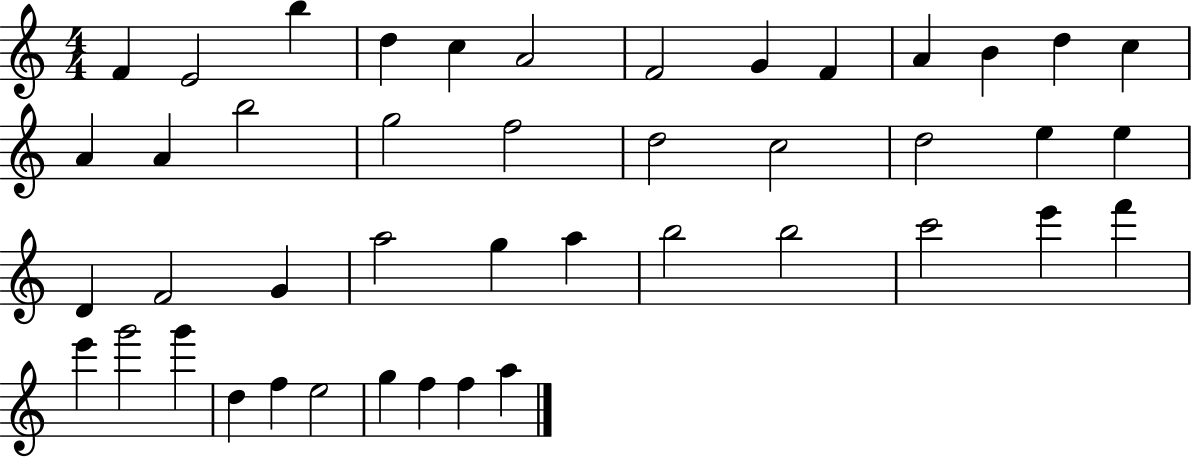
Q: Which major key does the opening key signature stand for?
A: C major